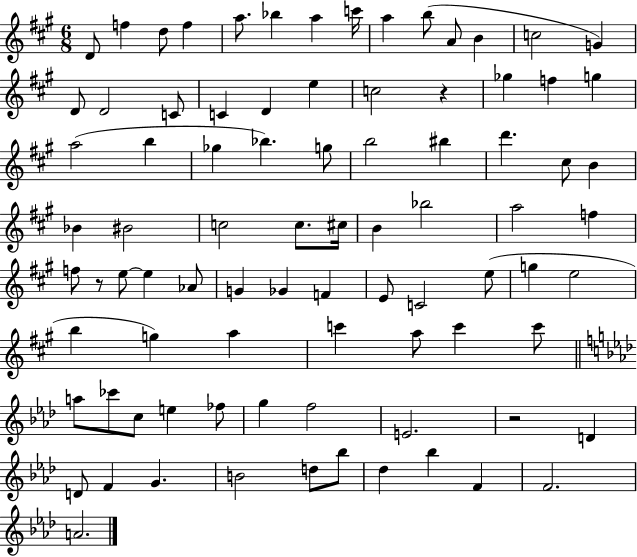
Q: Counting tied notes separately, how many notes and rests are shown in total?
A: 85